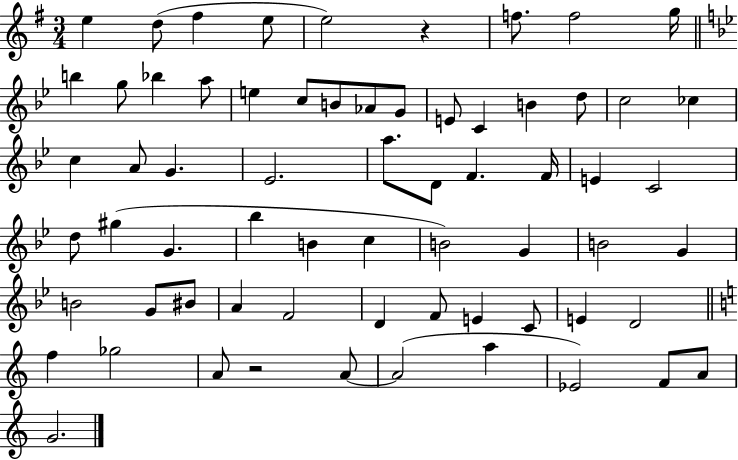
{
  \clef treble
  \numericTimeSignature
  \time 3/4
  \key g \major
  e''4 d''8( fis''4 e''8 | e''2) r4 | f''8. f''2 g''16 | \bar "||" \break \key g \minor b''4 g''8 bes''4 a''8 | e''4 c''8 b'8 aes'8 g'8 | e'8 c'4 b'4 d''8 | c''2 ces''4 | \break c''4 a'8 g'4. | ees'2. | a''8. d'8 f'4. f'16 | e'4 c'2 | \break d''8 gis''4( g'4. | bes''4 b'4 c''4 | b'2) g'4 | b'2 g'4 | \break b'2 g'8 bis'8 | a'4 f'2 | d'4 f'8 e'4 c'8 | e'4 d'2 | \break \bar "||" \break \key c \major f''4 ges''2 | a'8 r2 a'8~ | a'2( a''4 | ees'2) f'8 a'8 | \break g'2. | \bar "|."
}